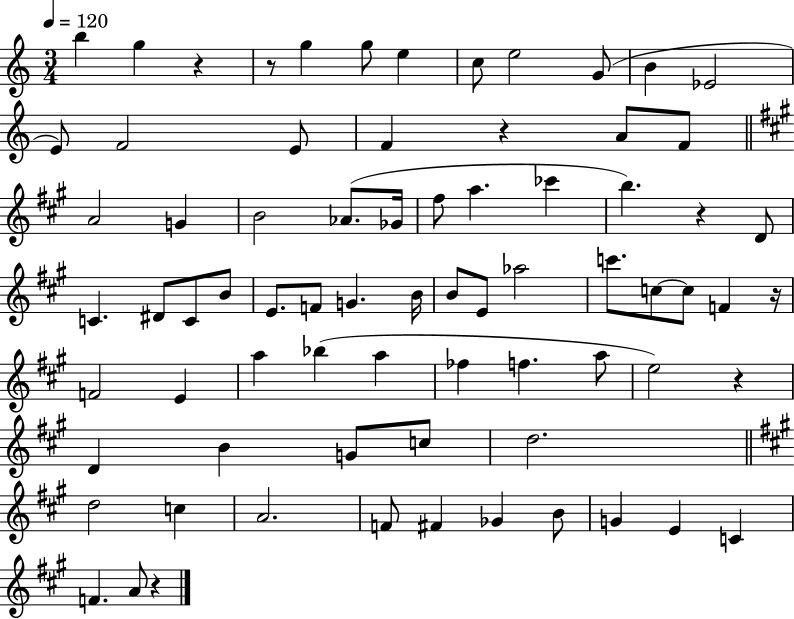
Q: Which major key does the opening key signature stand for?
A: C major